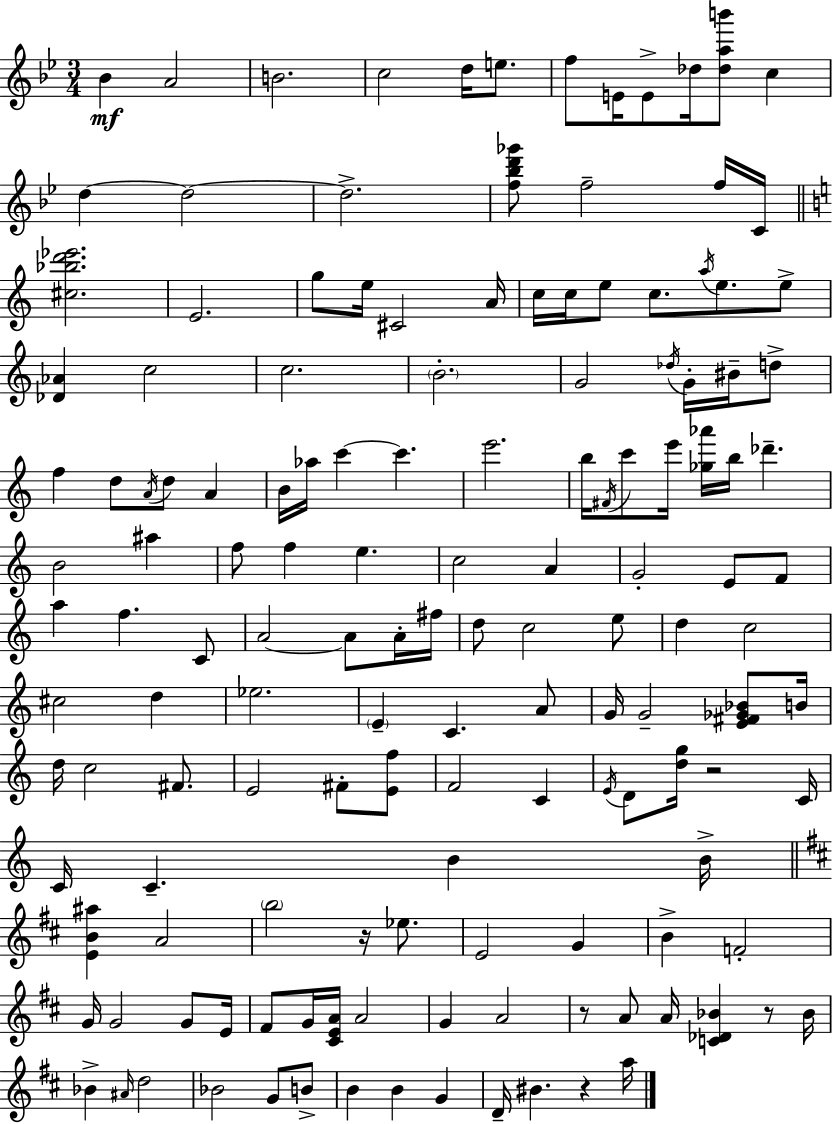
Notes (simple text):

Bb4/q A4/h B4/h. C5/h D5/s E5/e. F5/e E4/s E4/e Db5/s [Db5,A5,B6]/e C5/q D5/q D5/h D5/h. [F5,Bb5,D6,Gb6]/e F5/h F5/s C4/s [C#5,Bb5,D6,Eb6]/h. E4/h. G5/e E5/s C#4/h A4/s C5/s C5/s E5/e C5/e. {A5/s} E5/e. E5/e [Db4,Ab4]/q C5/h C5/h. B4/h. G4/h {Db5/s} G4/s B#4/s D5/e F5/q D5/e {A4/s} D5/e A4/q B4/s Ab5/s C6/q C6/q. E6/h. B5/s {F#4/s} C6/e E6/s [Gb5,Ab6]/s B5/s Db6/q. B4/h A#5/q F5/e F5/q E5/q. C5/h A4/q G4/h E4/e F4/e A5/q F5/q. C4/e A4/h A4/e A4/s F#5/s D5/e C5/h E5/e D5/q C5/h C#5/h D5/q Eb5/h. E4/q C4/q. A4/e G4/s G4/h [E4,F#4,Gb4,Bb4]/e B4/s D5/s C5/h F#4/e. E4/h F#4/e [E4,F5]/e F4/h C4/q {E4/s} D4/e [D5,G5]/s R/h C4/s C4/s C4/q. B4/q B4/s [E4,B4,A#5]/q A4/h B5/h R/s Eb5/e. E4/h G4/q B4/q F4/h G4/s G4/h G4/e E4/s F#4/e G4/s [C#4,E4,A4]/s A4/h G4/q A4/h R/e A4/e A4/s [C4,Db4,Bb4]/q R/e Bb4/s Bb4/q {A#4/s} D5/h Bb4/h G4/e B4/e B4/q B4/q G4/q D4/s B#4/q. R/q A5/s